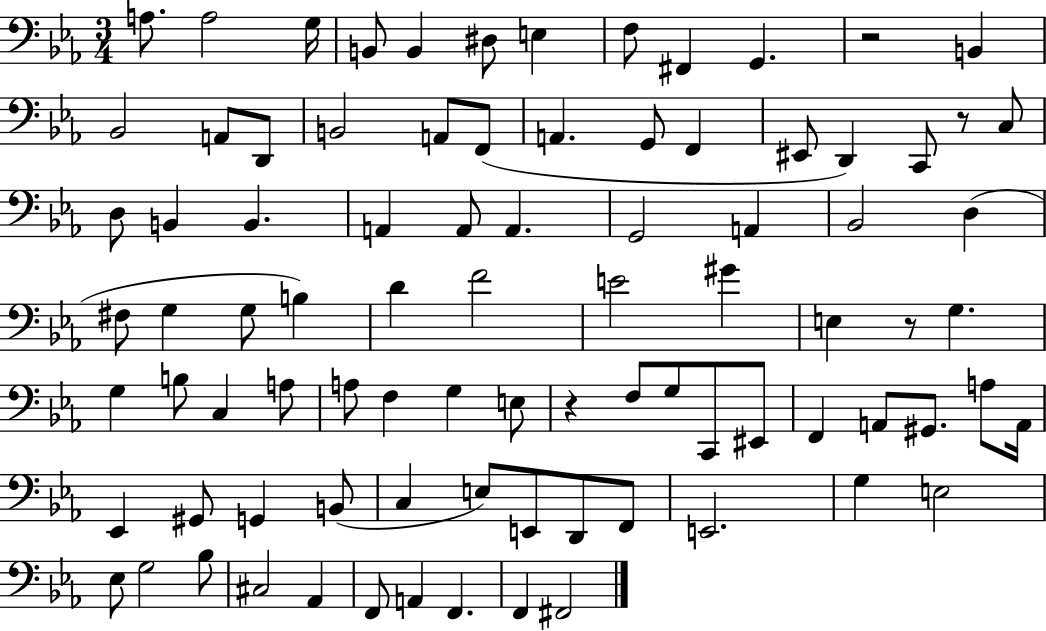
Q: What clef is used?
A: bass